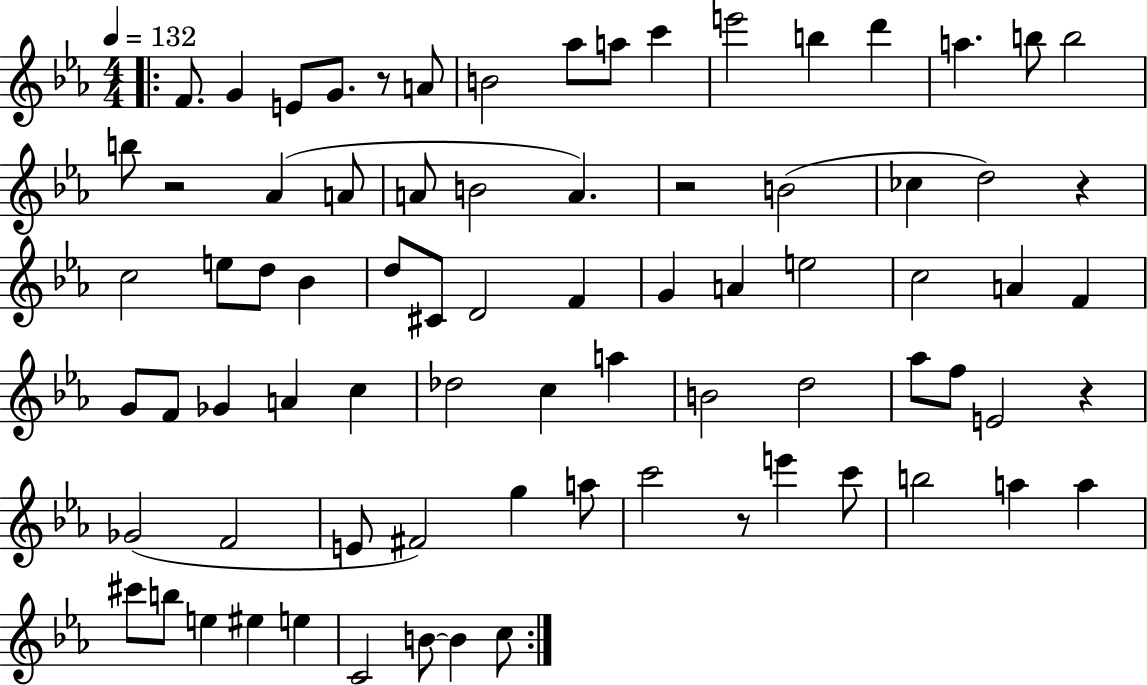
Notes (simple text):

F4/e. G4/q E4/e G4/e. R/e A4/e B4/h Ab5/e A5/e C6/q E6/h B5/q D6/q A5/q. B5/e B5/h B5/e R/h Ab4/q A4/e A4/e B4/h A4/q. R/h B4/h Cb5/q D5/h R/q C5/h E5/e D5/e Bb4/q D5/e C#4/e D4/h F4/q G4/q A4/q E5/h C5/h A4/q F4/q G4/e F4/e Gb4/q A4/q C5/q Db5/h C5/q A5/q B4/h D5/h Ab5/e F5/e E4/h R/q Gb4/h F4/h E4/e F#4/h G5/q A5/e C6/h R/e E6/q C6/e B5/h A5/q A5/q C#6/e B5/e E5/q E#5/q E5/q C4/h B4/e B4/q C5/e